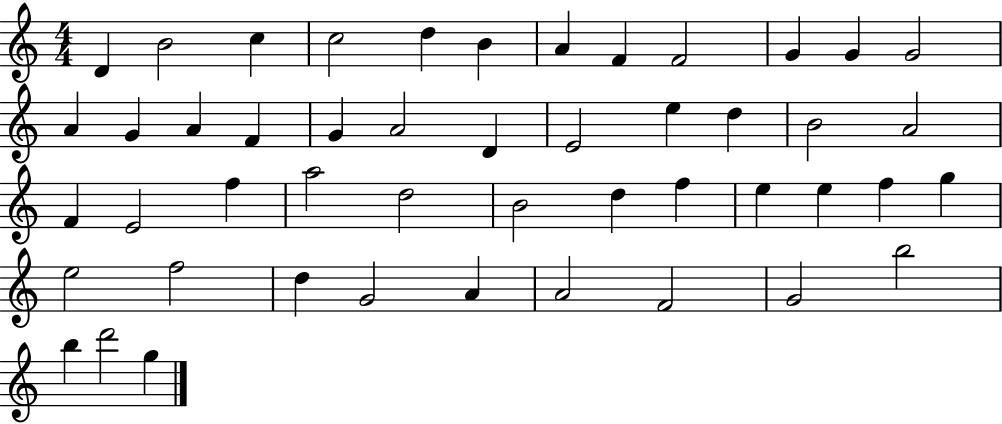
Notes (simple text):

D4/q B4/h C5/q C5/h D5/q B4/q A4/q F4/q F4/h G4/q G4/q G4/h A4/q G4/q A4/q F4/q G4/q A4/h D4/q E4/h E5/q D5/q B4/h A4/h F4/q E4/h F5/q A5/h D5/h B4/h D5/q F5/q E5/q E5/q F5/q G5/q E5/h F5/h D5/q G4/h A4/q A4/h F4/h G4/h B5/h B5/q D6/h G5/q